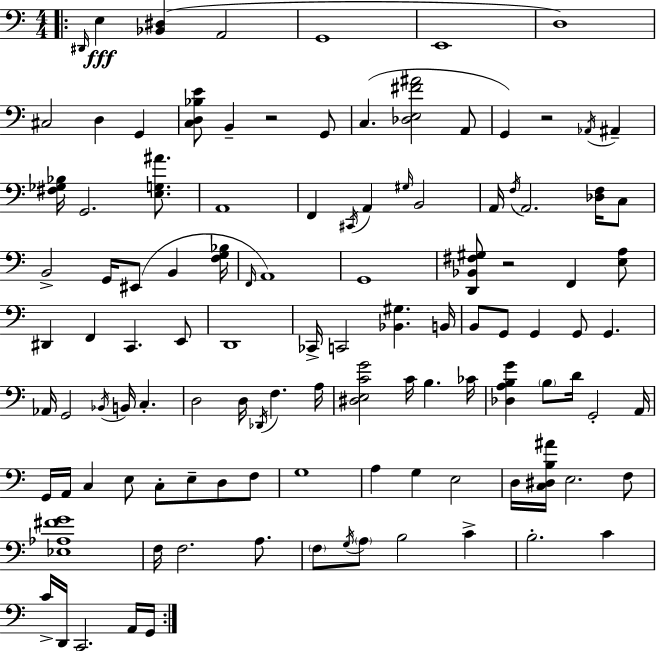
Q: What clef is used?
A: bass